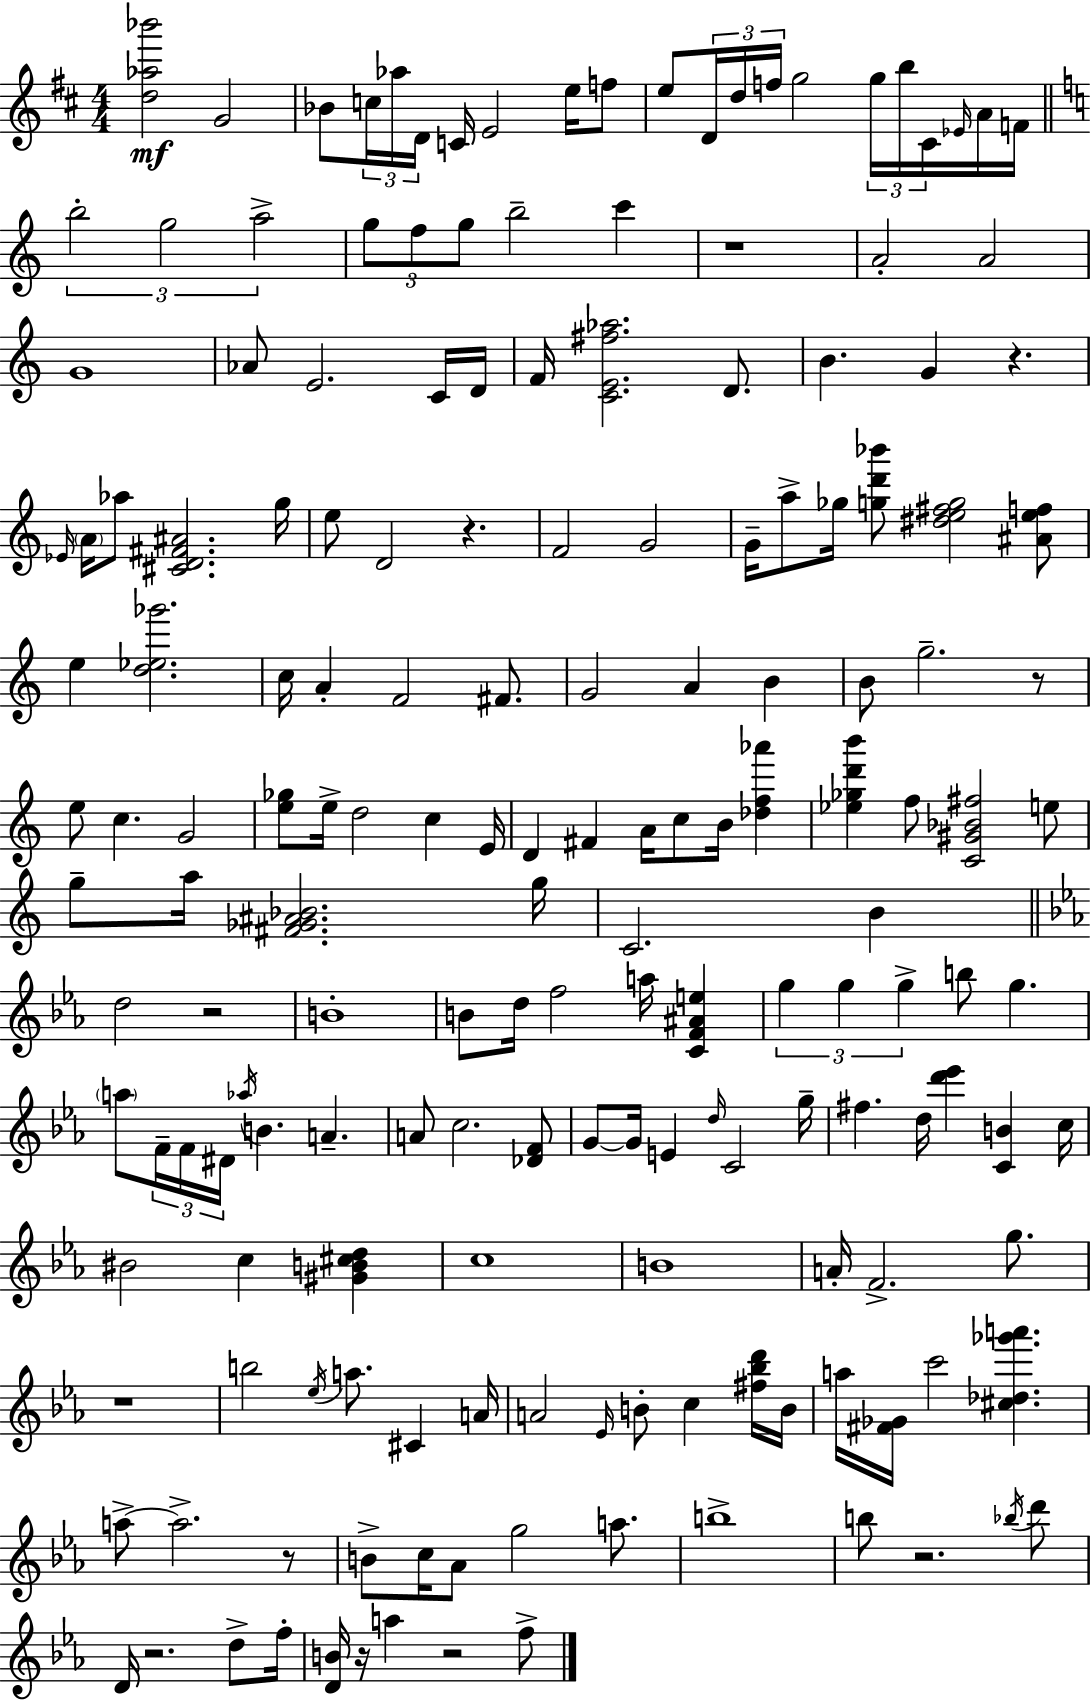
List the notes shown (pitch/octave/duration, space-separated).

[D5,Ab5,Bb6]/h G4/h Bb4/e 3(C5/s Ab5/s D4/s) C4/s E4/h E5/s F5/e E5/e 3(D4/s D5/s F5/s) G5/h 3(G5/s B5/s C#4/s) {Eb4/s} A4/s F4/s 3(B5/h G5/h A5/h) 3(G5/e F5/e G5/e) B5/h C6/q R/w A4/h A4/h G4/w Ab4/e E4/h. C4/s D4/s F4/s [C4,E4,F#5,Ab5]/h. D4/e. B4/q. G4/q R/q. {Eb4/s} A4/s Ab5/e [C#4,D4,F#4,A#4]/h. G5/s E5/e D4/h R/q. F4/h G4/h G4/s A5/e Gb5/s [G5,D6,Bb6]/e [D#5,E5,F#5,G5]/h [A#4,E5,F5]/e E5/q [D5,Eb5,Gb6]/h. C5/s A4/q F4/h F#4/e. G4/h A4/q B4/q B4/e G5/h. R/e E5/e C5/q. G4/h [E5,Gb5]/e E5/s D5/h C5/q E4/s D4/q F#4/q A4/s C5/e B4/s [Db5,F5,Ab6]/q [Eb5,Gb5,D6,B6]/q F5/e [C4,G#4,Bb4,F#5]/h E5/e G5/e A5/s [F#4,Gb4,A#4,Bb4]/h. G5/s C4/h. B4/q D5/h R/h B4/w B4/e D5/s F5/h A5/s [C4,F4,A#4,E5]/q 3(G5/q G5/q G5/q) B5/e G5/q. A5/e 3(F4/s F4/s D#4/s) {Ab5/s} B4/q. A4/q. A4/e C5/h. [Db4,F4]/e G4/e G4/s E4/q {D5/s} C4/h G5/s F#5/q. D5/s [D6,Eb6]/q [C4,B4]/q C5/s B#4/h C5/q [G#4,B4,C#5,D5]/q C5/w B4/w A4/s F4/h. G5/e. R/w B5/h {Eb5/s} A5/e. C#4/q A4/s A4/h {Eb4/s} B4/e C5/q [F#5,Bb5,D6]/s B4/s A5/s [F#4,Gb4]/s C6/h [C#5,Db5,Gb6,A6]/q. A5/e A5/h. R/e B4/e C5/s Ab4/e G5/h A5/e. B5/w B5/e R/h. {Bb5/s} D6/e D4/s R/h. D5/e F5/s [D4,B4]/s R/s A5/q R/h F5/e